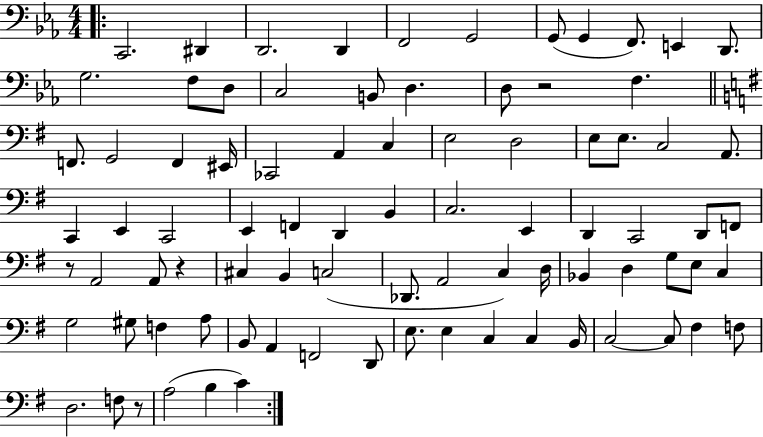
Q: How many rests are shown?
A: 4